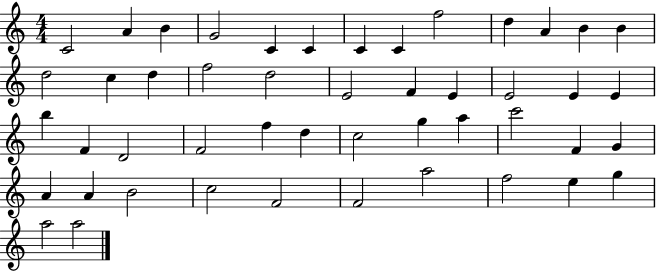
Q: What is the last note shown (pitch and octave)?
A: A5